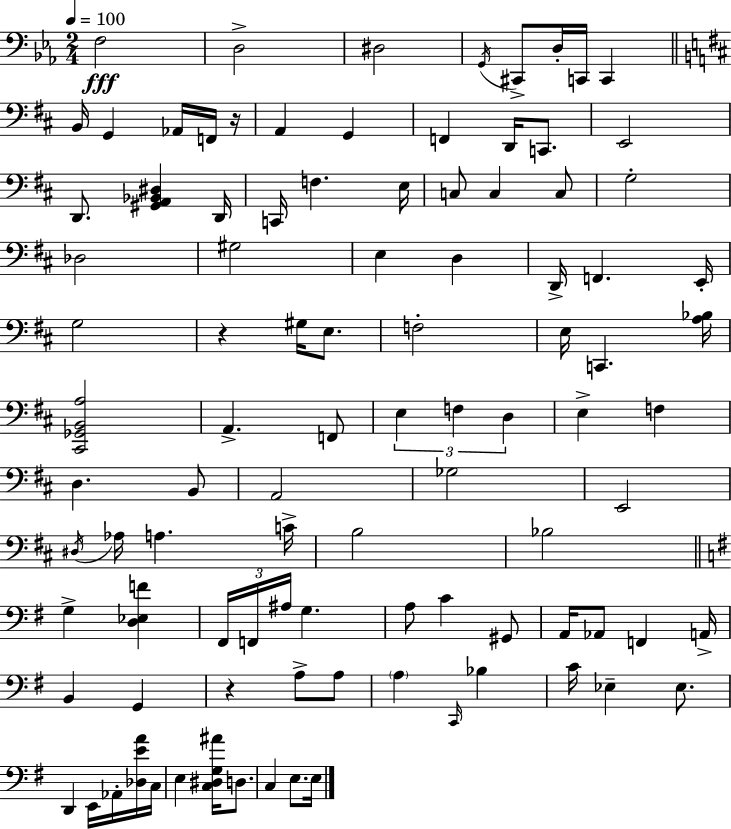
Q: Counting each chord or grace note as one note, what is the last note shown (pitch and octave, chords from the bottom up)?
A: E3